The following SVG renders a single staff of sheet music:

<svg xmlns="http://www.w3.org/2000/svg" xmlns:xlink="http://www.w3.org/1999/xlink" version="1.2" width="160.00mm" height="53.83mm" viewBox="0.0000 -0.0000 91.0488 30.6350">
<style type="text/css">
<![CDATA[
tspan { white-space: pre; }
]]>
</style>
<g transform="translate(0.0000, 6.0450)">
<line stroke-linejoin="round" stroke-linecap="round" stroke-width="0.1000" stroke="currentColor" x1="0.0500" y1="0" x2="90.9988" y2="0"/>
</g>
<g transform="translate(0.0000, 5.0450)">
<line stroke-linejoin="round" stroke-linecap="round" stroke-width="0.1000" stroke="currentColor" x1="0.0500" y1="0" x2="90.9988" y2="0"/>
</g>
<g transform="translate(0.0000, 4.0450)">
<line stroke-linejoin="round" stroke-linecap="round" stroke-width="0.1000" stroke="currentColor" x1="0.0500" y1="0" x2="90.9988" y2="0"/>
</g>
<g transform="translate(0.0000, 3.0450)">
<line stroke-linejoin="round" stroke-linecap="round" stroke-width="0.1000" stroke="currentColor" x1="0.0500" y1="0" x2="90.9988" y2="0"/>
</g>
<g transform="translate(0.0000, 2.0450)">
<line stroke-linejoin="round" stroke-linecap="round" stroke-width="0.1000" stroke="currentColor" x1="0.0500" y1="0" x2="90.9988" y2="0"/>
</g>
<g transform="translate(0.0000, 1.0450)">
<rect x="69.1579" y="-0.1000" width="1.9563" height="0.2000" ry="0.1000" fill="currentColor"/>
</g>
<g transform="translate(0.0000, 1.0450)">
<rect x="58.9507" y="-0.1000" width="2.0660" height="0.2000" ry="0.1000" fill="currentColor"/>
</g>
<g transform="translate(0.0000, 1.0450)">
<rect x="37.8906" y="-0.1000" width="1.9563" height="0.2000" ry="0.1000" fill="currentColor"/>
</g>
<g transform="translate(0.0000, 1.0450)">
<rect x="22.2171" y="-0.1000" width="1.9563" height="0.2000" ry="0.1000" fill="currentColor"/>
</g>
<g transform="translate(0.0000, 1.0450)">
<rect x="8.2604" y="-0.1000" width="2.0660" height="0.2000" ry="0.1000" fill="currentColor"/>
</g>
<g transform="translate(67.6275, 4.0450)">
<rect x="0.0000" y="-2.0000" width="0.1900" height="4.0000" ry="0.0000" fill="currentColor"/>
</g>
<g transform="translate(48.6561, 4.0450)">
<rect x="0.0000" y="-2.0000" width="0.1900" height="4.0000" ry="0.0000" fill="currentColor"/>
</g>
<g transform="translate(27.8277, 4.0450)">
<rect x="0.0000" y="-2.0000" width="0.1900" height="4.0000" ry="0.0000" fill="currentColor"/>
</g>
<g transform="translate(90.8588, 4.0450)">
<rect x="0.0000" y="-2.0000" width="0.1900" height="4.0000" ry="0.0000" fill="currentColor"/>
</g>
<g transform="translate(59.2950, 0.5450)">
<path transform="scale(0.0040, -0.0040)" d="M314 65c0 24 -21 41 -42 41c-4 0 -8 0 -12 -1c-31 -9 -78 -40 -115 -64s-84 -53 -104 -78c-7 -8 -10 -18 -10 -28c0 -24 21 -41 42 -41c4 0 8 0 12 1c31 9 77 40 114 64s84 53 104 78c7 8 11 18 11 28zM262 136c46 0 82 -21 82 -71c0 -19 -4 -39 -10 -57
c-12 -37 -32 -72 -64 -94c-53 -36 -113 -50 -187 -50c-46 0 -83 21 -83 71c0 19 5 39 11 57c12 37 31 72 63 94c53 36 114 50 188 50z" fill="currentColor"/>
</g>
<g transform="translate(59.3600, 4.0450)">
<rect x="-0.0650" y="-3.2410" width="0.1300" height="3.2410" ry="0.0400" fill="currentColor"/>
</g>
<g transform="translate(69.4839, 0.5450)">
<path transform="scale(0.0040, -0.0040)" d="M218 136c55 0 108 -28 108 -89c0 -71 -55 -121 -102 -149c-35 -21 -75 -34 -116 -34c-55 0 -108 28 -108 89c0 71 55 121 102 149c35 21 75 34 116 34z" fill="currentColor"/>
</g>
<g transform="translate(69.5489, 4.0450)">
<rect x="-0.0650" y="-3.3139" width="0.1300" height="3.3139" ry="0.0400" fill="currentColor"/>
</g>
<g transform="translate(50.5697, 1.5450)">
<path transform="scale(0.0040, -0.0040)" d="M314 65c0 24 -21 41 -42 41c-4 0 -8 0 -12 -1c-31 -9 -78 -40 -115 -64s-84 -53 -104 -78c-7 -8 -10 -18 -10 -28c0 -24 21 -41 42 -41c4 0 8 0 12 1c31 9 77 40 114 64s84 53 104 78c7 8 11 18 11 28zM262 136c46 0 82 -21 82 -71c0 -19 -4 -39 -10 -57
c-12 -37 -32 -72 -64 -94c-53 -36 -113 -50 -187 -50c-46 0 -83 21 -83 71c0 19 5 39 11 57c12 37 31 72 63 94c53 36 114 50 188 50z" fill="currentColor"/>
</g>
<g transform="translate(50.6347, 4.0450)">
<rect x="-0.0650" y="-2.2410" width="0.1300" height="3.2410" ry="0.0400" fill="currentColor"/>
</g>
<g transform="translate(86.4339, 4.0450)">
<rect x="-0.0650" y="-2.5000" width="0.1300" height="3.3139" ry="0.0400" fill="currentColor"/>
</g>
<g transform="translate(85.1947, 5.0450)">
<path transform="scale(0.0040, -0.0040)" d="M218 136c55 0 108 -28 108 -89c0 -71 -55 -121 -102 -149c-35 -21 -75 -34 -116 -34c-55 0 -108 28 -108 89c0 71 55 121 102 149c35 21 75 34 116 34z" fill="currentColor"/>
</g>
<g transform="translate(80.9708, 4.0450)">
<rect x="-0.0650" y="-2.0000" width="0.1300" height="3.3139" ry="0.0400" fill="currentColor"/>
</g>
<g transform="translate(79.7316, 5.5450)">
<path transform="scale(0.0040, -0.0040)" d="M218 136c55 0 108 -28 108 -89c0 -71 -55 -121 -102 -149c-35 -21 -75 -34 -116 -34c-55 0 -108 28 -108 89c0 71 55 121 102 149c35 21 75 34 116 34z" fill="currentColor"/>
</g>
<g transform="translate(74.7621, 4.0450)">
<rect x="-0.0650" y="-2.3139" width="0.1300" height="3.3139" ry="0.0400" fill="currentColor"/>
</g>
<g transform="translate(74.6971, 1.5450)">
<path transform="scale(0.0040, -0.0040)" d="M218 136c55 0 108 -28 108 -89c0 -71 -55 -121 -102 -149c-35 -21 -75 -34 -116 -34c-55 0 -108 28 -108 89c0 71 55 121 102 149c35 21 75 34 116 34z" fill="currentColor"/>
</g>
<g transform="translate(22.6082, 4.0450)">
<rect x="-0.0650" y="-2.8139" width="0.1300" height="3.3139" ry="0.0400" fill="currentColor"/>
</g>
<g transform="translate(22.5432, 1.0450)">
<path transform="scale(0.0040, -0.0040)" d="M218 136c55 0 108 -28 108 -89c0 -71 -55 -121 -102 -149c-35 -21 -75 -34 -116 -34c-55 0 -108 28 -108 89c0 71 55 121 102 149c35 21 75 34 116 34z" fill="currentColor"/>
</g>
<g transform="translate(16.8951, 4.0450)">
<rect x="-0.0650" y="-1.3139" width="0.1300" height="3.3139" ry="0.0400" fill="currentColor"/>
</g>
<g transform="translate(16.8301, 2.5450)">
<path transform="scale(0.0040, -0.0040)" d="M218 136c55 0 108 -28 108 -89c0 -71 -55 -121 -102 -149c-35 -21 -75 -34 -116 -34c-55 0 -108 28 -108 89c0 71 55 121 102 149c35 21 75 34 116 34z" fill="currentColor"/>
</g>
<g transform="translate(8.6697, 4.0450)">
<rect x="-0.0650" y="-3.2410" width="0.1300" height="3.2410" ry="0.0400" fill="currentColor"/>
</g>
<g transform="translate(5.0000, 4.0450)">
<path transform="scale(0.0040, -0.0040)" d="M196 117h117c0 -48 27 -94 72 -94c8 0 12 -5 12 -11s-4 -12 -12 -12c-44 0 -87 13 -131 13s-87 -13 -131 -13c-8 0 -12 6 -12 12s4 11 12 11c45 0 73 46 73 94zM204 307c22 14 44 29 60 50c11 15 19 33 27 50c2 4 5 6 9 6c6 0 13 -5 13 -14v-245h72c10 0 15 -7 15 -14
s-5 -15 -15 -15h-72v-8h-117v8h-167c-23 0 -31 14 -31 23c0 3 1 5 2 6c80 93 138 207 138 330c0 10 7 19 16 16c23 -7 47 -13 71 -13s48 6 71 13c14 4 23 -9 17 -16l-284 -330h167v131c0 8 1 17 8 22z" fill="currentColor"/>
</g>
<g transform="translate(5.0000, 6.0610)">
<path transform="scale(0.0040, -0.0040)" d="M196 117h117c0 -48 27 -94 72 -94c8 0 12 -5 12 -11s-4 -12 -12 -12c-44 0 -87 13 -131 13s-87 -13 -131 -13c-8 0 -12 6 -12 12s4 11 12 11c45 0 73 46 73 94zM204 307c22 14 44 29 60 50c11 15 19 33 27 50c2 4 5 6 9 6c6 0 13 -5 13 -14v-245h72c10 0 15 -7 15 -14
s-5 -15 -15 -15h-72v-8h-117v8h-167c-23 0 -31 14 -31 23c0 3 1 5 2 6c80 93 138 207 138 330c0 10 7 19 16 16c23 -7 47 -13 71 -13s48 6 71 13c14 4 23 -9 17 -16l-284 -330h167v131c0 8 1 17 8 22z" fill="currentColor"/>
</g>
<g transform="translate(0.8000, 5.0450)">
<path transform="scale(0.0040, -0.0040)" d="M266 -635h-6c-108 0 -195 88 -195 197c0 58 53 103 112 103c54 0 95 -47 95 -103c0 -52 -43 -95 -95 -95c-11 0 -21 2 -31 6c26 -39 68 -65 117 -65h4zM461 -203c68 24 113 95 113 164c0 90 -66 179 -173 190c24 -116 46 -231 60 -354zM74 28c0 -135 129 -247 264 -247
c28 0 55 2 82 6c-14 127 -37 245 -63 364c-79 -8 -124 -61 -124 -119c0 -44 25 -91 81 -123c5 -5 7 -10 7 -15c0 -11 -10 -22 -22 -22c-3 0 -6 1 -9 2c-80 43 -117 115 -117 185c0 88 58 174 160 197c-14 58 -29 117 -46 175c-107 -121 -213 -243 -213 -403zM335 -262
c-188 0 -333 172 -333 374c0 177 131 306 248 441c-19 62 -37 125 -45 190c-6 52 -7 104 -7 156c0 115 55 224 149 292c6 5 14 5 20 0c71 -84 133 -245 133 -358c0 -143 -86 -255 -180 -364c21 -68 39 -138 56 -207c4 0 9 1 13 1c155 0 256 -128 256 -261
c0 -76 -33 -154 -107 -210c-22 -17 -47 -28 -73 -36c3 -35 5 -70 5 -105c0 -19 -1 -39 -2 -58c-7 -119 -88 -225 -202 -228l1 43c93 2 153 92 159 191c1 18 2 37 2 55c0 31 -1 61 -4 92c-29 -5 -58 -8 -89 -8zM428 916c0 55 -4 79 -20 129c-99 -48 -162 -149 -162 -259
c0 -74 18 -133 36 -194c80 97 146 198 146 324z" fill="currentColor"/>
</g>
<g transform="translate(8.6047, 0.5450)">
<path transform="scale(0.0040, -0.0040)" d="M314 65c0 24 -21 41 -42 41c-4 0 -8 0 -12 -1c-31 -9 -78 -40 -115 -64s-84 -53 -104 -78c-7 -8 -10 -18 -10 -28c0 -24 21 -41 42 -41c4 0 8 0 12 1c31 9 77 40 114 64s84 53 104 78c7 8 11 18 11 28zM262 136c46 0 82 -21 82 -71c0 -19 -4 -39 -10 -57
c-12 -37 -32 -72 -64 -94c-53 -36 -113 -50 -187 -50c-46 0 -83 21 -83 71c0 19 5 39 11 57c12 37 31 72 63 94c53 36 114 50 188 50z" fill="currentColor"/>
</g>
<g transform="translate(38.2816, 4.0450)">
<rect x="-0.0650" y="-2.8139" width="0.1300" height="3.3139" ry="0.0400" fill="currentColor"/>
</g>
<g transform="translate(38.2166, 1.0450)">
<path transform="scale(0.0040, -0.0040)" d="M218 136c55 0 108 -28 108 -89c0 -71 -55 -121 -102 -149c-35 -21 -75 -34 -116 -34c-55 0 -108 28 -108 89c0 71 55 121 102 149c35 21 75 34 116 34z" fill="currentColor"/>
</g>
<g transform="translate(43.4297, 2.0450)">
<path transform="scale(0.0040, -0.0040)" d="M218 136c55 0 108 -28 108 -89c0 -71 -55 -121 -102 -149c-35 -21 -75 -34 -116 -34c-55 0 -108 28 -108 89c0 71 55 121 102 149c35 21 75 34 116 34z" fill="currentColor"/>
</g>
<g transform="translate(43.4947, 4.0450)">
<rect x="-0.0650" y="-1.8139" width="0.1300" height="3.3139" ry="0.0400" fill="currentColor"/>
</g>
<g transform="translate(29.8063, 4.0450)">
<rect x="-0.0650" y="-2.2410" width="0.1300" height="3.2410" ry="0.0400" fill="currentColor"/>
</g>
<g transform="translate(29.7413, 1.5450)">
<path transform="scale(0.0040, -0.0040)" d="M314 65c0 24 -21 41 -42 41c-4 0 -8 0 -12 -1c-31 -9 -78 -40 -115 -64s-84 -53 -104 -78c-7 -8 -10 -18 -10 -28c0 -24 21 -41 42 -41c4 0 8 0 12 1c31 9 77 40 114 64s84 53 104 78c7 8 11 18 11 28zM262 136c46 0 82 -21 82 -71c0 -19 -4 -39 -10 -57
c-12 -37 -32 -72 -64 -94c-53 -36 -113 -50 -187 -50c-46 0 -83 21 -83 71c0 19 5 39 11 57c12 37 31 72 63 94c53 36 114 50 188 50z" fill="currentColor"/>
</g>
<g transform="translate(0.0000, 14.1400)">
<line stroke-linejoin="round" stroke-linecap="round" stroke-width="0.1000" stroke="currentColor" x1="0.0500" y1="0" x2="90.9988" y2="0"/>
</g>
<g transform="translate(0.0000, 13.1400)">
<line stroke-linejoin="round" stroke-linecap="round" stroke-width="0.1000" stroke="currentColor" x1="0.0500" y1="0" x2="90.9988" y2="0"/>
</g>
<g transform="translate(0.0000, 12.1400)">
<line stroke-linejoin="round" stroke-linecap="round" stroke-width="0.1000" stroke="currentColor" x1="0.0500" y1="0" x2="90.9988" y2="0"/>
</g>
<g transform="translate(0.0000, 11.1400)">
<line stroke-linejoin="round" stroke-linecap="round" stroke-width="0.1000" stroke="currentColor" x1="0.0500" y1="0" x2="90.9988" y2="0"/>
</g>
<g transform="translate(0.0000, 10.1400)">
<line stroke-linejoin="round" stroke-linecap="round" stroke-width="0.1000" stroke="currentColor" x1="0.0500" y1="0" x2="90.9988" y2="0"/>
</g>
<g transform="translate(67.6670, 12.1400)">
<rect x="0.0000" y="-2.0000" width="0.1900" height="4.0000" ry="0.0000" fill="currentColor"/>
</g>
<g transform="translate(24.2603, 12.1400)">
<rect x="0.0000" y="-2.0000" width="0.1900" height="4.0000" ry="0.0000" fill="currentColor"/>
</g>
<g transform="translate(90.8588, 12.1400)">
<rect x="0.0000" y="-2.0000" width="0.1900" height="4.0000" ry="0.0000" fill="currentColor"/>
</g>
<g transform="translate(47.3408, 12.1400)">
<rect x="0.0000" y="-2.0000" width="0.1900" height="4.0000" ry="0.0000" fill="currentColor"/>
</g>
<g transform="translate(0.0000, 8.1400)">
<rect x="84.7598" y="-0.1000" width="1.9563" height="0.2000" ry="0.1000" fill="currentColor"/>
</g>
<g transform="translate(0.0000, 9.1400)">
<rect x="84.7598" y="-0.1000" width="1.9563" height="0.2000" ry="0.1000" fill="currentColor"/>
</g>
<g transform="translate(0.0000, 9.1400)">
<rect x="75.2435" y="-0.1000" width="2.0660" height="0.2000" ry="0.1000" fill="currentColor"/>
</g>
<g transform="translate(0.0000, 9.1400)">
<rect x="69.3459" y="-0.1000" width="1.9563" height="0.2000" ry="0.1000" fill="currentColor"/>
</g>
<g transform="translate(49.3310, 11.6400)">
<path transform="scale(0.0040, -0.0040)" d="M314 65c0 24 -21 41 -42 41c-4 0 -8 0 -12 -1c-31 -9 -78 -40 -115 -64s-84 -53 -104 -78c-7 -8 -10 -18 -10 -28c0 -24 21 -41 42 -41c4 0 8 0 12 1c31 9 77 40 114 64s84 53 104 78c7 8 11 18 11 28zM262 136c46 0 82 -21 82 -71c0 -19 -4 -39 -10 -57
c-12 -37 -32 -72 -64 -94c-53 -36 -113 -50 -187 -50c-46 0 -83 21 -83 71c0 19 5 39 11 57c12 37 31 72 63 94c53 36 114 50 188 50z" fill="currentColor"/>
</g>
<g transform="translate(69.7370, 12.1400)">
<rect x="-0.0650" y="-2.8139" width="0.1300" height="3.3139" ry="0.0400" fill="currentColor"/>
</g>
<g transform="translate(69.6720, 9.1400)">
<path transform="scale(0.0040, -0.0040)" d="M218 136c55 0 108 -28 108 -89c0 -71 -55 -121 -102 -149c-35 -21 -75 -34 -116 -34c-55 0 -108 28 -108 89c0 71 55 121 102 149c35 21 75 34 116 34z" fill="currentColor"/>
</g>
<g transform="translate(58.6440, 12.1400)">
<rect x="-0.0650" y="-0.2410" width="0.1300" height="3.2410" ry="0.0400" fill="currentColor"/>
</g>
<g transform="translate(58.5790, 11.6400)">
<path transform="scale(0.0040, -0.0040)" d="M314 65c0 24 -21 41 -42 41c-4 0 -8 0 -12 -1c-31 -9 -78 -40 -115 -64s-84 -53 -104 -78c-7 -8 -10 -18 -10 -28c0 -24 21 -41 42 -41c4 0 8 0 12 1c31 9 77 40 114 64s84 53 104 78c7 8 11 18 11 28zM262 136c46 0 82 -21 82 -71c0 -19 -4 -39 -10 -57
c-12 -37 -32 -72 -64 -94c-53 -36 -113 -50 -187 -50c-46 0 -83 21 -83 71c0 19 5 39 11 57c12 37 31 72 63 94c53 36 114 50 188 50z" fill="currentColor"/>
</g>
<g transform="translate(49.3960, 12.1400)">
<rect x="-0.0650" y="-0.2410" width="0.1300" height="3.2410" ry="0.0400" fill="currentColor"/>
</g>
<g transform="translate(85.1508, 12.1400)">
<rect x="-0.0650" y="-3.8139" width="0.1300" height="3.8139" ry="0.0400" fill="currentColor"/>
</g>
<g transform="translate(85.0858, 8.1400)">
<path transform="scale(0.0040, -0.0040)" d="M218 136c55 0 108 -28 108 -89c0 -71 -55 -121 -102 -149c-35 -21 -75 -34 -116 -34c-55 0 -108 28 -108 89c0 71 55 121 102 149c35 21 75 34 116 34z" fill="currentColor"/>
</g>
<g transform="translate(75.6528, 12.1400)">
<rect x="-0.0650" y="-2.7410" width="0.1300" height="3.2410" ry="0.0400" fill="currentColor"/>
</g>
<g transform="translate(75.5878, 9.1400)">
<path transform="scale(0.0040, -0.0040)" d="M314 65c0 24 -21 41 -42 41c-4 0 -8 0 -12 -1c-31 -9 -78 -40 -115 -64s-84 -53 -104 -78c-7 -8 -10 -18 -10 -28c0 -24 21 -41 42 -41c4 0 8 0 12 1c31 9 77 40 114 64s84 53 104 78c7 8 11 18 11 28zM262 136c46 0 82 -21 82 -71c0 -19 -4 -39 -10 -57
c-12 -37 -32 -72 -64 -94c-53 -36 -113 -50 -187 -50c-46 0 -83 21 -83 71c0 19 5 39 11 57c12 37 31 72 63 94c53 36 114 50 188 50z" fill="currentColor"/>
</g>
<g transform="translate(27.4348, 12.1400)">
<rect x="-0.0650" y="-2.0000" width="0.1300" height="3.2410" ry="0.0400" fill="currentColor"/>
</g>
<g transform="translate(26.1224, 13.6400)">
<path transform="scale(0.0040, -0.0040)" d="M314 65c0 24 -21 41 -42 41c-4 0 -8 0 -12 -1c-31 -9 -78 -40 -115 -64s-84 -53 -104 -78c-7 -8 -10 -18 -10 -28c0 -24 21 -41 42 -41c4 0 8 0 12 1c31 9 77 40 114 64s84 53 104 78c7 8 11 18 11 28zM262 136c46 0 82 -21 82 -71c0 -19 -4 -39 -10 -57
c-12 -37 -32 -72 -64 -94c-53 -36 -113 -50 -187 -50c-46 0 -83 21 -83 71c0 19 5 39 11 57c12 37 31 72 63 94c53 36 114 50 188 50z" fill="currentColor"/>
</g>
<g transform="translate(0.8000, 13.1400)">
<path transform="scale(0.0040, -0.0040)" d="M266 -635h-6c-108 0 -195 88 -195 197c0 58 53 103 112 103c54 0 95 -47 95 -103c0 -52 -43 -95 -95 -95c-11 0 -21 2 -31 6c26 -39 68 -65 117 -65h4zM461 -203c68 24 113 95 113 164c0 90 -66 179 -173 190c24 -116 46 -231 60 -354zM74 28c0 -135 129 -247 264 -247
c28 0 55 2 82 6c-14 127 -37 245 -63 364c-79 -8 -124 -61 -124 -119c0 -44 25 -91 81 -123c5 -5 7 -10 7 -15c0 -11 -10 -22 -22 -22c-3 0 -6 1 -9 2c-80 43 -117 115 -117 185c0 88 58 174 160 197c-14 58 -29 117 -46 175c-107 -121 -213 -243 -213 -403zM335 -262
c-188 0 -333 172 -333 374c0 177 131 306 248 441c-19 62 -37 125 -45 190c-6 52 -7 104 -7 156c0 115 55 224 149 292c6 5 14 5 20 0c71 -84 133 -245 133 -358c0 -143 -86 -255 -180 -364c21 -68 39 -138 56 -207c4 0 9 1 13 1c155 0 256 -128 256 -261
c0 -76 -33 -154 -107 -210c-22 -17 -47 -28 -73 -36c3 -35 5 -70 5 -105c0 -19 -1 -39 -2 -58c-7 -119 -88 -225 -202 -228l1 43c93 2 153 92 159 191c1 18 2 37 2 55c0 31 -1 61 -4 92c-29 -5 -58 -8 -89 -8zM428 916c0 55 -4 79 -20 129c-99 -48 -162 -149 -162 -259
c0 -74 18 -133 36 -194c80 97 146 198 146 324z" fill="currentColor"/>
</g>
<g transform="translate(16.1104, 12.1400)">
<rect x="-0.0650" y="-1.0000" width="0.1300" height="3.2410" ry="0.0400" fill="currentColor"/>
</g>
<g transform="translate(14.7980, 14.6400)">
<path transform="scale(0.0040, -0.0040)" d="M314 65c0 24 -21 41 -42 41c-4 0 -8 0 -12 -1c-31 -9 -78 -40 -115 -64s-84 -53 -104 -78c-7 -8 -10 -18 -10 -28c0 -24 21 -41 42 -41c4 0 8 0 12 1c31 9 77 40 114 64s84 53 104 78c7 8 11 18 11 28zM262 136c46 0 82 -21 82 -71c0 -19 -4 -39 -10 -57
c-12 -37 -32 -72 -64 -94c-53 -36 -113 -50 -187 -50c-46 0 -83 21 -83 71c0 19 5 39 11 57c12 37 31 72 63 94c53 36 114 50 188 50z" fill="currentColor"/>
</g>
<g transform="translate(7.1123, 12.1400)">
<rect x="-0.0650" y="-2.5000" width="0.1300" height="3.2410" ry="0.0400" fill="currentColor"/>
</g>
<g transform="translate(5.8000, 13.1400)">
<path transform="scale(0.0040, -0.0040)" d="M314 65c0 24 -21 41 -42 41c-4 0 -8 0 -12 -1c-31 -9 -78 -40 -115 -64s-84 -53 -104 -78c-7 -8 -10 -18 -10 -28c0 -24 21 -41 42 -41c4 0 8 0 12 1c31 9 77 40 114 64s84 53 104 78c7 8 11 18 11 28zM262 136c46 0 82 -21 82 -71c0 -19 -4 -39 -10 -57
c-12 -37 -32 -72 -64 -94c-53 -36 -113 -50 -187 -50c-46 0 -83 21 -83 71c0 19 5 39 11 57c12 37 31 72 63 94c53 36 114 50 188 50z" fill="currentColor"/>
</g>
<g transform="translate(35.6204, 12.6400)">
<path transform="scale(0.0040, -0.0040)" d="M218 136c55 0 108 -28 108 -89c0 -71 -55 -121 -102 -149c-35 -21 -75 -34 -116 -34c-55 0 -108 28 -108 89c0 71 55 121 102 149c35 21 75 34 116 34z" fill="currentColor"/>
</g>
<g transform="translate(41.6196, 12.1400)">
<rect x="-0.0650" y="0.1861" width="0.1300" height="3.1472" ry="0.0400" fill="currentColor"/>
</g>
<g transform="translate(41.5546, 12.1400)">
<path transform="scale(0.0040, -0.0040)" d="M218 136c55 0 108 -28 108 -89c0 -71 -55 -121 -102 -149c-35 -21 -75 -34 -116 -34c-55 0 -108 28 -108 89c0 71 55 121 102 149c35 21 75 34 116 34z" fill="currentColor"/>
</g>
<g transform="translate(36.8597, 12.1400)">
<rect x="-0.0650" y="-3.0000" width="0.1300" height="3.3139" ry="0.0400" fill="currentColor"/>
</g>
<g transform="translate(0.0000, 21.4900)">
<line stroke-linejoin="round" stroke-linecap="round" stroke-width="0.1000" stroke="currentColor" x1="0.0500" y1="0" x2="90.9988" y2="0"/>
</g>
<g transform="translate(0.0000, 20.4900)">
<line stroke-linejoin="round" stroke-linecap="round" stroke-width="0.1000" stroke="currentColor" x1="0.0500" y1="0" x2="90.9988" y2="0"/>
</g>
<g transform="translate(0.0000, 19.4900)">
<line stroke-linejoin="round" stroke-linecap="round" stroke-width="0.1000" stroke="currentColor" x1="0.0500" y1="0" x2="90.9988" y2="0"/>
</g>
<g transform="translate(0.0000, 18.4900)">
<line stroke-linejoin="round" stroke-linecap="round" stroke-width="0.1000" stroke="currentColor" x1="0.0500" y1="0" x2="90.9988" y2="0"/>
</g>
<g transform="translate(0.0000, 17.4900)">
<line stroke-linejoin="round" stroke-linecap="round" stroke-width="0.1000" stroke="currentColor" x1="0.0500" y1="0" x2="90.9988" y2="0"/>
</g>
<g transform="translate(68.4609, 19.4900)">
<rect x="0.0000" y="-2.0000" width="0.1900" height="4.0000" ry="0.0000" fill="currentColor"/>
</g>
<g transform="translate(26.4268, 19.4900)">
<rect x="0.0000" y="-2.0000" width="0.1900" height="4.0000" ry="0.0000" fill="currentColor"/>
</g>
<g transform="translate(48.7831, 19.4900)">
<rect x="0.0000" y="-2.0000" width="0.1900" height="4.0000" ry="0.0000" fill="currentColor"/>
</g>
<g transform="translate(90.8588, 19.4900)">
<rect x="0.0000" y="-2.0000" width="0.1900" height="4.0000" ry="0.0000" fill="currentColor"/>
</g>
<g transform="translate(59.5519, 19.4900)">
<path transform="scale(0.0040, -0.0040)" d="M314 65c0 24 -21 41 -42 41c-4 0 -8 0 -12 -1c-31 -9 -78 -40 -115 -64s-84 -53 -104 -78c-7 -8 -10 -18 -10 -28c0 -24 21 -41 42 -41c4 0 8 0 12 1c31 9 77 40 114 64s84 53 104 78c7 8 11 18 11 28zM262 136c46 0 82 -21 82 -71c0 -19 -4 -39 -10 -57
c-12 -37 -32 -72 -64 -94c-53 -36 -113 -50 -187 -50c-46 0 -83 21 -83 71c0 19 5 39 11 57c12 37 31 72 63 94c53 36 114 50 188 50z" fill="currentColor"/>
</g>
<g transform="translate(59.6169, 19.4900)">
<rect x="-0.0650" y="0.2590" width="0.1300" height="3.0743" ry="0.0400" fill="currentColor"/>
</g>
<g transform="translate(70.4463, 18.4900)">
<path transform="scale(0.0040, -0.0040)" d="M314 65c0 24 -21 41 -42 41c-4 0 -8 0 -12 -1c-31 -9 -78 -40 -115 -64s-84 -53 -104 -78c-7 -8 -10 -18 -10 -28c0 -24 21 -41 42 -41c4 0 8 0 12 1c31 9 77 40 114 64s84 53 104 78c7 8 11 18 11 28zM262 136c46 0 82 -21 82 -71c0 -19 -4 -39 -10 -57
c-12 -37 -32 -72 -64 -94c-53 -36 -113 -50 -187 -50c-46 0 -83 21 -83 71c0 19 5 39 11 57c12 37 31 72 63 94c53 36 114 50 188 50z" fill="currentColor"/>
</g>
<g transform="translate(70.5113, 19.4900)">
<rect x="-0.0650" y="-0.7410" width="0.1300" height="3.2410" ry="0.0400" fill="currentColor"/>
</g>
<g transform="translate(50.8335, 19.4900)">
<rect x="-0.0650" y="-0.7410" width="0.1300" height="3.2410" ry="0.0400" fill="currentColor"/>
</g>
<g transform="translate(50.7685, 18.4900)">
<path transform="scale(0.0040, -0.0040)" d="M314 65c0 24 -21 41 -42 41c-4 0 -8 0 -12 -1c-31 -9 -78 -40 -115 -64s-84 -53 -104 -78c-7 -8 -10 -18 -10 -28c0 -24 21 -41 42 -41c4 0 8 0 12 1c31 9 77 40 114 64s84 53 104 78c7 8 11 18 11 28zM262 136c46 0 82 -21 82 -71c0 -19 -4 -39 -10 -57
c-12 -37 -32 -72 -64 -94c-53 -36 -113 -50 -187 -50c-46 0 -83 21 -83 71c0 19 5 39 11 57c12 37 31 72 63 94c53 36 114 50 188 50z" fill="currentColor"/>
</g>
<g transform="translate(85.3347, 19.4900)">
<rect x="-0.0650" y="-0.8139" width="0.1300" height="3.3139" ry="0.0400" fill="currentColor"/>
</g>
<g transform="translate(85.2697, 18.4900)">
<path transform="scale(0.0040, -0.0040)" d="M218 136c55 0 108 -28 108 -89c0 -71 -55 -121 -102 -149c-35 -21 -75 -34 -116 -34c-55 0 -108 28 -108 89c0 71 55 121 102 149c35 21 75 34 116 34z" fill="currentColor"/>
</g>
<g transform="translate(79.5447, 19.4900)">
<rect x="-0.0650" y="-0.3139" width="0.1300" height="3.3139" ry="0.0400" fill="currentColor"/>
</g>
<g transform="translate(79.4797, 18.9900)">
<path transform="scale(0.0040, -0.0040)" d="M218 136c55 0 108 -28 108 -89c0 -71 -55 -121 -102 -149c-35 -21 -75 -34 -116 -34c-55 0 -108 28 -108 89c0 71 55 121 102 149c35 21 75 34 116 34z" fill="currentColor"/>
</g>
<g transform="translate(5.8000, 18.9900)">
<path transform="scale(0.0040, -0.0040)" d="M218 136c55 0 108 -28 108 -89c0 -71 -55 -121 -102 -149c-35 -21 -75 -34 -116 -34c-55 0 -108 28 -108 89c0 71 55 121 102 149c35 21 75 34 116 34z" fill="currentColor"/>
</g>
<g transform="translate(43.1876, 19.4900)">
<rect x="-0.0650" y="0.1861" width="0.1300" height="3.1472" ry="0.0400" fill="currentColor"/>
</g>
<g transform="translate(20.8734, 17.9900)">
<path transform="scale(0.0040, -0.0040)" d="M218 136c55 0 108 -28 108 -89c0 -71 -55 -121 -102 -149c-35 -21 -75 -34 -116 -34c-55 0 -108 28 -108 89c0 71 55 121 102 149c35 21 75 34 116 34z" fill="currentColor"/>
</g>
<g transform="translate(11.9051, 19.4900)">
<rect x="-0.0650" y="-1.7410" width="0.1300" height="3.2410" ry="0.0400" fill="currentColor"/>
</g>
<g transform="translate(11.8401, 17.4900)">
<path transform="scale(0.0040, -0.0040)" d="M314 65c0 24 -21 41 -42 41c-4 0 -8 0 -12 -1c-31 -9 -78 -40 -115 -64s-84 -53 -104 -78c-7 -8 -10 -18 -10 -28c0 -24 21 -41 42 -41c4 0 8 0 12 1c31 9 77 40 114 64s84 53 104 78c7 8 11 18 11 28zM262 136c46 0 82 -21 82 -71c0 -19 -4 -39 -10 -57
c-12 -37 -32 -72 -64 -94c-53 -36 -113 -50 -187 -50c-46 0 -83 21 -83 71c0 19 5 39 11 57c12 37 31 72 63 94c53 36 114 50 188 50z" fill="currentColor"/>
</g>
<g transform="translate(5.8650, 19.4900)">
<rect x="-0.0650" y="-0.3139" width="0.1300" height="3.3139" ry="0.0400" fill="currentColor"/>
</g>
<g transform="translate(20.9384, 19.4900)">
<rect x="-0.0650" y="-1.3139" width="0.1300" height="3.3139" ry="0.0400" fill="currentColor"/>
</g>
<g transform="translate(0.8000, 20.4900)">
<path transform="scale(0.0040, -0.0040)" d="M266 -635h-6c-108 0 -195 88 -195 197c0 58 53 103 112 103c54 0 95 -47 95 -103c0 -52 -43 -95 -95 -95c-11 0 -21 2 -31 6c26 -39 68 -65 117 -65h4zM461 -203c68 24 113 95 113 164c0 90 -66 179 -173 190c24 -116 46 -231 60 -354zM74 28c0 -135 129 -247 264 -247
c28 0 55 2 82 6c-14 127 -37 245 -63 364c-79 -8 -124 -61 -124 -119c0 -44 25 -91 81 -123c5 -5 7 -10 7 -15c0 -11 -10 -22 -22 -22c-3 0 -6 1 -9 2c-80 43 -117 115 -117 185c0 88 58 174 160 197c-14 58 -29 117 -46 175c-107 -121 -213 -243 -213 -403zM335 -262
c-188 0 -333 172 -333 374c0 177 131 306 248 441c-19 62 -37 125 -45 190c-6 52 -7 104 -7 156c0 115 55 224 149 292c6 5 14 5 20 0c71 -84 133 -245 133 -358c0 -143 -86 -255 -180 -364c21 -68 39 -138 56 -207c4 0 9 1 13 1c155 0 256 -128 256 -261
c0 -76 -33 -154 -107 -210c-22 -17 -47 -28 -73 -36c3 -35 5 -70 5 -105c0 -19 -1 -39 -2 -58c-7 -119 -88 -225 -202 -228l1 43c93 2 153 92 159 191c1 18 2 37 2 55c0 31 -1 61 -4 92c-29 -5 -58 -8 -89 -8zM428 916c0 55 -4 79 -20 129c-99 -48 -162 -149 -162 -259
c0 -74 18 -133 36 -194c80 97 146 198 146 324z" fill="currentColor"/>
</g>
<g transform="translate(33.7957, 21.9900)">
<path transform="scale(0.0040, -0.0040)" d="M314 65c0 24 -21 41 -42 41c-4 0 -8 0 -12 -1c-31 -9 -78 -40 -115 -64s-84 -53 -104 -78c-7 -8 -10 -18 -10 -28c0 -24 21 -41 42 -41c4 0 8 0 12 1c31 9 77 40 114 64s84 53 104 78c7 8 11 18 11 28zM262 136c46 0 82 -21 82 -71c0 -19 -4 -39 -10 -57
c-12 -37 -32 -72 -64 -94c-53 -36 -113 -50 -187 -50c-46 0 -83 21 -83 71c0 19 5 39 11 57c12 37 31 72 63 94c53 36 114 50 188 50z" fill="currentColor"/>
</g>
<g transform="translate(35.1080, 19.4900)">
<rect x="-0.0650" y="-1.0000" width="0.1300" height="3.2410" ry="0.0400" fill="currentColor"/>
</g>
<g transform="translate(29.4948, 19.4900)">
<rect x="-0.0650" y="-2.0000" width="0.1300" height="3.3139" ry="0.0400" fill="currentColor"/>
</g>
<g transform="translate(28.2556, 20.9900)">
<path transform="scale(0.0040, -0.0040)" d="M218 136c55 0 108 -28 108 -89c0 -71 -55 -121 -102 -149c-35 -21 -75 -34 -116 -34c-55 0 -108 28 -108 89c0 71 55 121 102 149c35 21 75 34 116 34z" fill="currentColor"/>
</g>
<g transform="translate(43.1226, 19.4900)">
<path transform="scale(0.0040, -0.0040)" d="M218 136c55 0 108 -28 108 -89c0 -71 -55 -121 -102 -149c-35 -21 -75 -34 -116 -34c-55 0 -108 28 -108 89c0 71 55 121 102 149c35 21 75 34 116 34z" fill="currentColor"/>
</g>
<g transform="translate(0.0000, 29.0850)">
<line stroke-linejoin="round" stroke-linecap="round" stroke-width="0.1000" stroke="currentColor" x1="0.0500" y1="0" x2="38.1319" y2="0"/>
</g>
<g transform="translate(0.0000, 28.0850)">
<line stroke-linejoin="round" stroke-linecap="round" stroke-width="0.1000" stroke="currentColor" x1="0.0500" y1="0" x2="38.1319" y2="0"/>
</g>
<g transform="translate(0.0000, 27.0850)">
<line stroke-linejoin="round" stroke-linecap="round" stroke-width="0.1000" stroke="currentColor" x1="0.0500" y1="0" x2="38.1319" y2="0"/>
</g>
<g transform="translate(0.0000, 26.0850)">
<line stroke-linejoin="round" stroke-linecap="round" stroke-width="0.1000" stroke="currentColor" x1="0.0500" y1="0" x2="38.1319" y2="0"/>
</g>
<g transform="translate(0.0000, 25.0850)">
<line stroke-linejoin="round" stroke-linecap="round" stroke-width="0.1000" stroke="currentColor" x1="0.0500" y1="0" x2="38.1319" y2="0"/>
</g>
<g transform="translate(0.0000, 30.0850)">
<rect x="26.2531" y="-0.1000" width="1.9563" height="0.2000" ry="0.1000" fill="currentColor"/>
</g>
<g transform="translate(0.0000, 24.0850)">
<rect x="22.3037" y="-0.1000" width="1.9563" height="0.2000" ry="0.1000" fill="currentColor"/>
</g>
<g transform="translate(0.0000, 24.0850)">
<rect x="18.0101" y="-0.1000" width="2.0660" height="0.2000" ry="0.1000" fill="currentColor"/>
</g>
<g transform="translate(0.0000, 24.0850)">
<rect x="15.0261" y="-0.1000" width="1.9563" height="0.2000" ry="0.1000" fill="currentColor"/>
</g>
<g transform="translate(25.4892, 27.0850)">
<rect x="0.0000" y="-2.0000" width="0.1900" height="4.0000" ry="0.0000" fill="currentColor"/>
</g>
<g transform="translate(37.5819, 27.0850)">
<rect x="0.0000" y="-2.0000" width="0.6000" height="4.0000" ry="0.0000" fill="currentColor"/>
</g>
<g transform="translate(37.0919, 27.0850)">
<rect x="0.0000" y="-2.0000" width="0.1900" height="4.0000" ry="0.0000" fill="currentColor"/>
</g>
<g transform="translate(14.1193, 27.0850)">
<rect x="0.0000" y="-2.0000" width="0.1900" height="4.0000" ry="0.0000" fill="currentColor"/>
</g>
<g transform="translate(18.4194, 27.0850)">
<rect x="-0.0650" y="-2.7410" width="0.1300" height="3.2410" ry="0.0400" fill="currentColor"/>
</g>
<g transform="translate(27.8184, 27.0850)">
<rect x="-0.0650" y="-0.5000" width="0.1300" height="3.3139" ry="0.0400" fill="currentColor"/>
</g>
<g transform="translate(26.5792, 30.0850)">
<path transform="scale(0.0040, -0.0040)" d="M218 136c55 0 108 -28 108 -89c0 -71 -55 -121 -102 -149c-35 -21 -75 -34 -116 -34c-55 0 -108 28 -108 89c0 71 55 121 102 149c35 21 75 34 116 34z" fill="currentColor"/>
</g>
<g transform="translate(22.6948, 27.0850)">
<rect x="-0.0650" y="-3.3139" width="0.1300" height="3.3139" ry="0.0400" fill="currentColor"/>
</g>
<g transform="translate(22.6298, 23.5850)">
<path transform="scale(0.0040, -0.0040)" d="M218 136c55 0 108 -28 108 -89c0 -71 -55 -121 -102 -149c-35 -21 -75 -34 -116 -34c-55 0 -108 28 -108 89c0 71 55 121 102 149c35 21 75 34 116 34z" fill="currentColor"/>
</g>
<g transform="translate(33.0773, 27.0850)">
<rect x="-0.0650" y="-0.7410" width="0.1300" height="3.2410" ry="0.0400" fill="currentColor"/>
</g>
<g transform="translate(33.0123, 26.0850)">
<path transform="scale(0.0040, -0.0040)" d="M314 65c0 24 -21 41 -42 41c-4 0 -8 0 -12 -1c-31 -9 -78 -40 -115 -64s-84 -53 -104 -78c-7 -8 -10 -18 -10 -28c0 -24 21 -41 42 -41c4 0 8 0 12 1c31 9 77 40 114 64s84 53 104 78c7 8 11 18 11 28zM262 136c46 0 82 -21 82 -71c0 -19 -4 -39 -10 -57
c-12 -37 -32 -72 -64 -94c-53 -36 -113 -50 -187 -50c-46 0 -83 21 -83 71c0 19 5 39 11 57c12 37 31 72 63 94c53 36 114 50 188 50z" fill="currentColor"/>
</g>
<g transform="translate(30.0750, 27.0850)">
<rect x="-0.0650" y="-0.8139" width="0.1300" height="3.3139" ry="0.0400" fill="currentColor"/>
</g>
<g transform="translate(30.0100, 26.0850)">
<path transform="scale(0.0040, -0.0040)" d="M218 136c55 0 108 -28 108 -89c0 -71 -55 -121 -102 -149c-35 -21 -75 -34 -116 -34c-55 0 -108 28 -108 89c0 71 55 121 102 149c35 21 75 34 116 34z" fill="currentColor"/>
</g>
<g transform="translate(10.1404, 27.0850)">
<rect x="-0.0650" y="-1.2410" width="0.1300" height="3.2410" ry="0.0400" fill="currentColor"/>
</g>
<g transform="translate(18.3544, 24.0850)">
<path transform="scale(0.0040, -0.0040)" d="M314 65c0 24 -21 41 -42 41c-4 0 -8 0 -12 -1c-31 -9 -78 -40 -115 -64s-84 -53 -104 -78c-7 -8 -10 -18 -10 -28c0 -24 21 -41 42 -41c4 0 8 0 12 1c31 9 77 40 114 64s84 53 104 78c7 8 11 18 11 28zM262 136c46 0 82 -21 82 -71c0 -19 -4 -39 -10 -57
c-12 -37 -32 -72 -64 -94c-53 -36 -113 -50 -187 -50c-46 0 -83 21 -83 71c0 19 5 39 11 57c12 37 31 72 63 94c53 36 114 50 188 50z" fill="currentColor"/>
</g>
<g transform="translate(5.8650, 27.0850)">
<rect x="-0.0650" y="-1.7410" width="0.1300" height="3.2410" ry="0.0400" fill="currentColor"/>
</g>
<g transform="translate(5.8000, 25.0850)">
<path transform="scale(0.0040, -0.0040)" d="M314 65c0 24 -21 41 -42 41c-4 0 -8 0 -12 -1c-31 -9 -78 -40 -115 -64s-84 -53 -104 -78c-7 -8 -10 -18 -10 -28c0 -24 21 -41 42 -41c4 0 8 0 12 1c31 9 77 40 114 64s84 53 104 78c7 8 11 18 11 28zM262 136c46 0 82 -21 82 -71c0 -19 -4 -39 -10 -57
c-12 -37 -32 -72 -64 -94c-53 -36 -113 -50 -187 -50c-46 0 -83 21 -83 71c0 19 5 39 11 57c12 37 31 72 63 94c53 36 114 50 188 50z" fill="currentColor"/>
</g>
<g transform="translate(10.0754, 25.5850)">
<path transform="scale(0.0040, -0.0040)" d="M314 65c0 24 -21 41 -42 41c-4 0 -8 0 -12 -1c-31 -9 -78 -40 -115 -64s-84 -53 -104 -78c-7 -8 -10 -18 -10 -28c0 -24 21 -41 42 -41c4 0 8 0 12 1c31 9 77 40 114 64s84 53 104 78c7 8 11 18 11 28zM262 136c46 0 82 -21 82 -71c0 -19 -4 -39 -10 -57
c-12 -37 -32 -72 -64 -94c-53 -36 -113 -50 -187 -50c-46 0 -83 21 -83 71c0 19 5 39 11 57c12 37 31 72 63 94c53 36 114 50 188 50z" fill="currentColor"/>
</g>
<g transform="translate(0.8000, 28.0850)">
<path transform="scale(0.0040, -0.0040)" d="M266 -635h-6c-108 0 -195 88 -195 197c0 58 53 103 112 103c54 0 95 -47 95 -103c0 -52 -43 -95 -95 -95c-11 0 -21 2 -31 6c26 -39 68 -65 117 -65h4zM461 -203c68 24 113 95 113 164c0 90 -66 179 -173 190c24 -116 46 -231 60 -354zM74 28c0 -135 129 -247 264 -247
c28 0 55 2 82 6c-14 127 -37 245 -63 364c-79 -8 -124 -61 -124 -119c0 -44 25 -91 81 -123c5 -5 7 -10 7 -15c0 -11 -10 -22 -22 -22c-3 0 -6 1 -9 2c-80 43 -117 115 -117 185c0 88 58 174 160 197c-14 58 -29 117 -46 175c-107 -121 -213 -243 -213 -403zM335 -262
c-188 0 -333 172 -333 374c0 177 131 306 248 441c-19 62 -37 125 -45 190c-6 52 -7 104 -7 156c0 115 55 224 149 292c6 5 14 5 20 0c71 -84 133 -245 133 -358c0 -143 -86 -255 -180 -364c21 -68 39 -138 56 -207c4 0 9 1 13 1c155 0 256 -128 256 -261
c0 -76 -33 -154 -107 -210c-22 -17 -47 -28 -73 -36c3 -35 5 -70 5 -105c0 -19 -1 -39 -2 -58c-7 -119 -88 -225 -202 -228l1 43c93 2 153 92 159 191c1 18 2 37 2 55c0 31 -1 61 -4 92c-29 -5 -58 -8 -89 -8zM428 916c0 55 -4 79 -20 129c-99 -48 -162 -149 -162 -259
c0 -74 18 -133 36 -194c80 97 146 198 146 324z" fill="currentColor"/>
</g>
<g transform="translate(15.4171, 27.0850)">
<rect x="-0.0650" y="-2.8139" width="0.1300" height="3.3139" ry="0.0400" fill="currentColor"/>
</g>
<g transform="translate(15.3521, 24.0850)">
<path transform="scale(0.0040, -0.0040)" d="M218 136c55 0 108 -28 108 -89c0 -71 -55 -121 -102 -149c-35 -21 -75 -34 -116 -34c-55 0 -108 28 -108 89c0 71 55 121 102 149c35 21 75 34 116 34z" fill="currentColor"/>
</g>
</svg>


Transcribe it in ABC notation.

X:1
T:
M:4/4
L:1/8
K:C
b4 e2 a2 | g4 a2 f2 | g4 b4 | b2 g2 F2 G2 |
G4 D4 | F4 A2 B2 | c4 c4 | a2 a4 c'2 |
c2 f4 e2 | F2 D4 B2 | d4 B4 | d4 c2 d2 |
f4 e4 | a2 a4 b2 | C2 d2 d4 |]